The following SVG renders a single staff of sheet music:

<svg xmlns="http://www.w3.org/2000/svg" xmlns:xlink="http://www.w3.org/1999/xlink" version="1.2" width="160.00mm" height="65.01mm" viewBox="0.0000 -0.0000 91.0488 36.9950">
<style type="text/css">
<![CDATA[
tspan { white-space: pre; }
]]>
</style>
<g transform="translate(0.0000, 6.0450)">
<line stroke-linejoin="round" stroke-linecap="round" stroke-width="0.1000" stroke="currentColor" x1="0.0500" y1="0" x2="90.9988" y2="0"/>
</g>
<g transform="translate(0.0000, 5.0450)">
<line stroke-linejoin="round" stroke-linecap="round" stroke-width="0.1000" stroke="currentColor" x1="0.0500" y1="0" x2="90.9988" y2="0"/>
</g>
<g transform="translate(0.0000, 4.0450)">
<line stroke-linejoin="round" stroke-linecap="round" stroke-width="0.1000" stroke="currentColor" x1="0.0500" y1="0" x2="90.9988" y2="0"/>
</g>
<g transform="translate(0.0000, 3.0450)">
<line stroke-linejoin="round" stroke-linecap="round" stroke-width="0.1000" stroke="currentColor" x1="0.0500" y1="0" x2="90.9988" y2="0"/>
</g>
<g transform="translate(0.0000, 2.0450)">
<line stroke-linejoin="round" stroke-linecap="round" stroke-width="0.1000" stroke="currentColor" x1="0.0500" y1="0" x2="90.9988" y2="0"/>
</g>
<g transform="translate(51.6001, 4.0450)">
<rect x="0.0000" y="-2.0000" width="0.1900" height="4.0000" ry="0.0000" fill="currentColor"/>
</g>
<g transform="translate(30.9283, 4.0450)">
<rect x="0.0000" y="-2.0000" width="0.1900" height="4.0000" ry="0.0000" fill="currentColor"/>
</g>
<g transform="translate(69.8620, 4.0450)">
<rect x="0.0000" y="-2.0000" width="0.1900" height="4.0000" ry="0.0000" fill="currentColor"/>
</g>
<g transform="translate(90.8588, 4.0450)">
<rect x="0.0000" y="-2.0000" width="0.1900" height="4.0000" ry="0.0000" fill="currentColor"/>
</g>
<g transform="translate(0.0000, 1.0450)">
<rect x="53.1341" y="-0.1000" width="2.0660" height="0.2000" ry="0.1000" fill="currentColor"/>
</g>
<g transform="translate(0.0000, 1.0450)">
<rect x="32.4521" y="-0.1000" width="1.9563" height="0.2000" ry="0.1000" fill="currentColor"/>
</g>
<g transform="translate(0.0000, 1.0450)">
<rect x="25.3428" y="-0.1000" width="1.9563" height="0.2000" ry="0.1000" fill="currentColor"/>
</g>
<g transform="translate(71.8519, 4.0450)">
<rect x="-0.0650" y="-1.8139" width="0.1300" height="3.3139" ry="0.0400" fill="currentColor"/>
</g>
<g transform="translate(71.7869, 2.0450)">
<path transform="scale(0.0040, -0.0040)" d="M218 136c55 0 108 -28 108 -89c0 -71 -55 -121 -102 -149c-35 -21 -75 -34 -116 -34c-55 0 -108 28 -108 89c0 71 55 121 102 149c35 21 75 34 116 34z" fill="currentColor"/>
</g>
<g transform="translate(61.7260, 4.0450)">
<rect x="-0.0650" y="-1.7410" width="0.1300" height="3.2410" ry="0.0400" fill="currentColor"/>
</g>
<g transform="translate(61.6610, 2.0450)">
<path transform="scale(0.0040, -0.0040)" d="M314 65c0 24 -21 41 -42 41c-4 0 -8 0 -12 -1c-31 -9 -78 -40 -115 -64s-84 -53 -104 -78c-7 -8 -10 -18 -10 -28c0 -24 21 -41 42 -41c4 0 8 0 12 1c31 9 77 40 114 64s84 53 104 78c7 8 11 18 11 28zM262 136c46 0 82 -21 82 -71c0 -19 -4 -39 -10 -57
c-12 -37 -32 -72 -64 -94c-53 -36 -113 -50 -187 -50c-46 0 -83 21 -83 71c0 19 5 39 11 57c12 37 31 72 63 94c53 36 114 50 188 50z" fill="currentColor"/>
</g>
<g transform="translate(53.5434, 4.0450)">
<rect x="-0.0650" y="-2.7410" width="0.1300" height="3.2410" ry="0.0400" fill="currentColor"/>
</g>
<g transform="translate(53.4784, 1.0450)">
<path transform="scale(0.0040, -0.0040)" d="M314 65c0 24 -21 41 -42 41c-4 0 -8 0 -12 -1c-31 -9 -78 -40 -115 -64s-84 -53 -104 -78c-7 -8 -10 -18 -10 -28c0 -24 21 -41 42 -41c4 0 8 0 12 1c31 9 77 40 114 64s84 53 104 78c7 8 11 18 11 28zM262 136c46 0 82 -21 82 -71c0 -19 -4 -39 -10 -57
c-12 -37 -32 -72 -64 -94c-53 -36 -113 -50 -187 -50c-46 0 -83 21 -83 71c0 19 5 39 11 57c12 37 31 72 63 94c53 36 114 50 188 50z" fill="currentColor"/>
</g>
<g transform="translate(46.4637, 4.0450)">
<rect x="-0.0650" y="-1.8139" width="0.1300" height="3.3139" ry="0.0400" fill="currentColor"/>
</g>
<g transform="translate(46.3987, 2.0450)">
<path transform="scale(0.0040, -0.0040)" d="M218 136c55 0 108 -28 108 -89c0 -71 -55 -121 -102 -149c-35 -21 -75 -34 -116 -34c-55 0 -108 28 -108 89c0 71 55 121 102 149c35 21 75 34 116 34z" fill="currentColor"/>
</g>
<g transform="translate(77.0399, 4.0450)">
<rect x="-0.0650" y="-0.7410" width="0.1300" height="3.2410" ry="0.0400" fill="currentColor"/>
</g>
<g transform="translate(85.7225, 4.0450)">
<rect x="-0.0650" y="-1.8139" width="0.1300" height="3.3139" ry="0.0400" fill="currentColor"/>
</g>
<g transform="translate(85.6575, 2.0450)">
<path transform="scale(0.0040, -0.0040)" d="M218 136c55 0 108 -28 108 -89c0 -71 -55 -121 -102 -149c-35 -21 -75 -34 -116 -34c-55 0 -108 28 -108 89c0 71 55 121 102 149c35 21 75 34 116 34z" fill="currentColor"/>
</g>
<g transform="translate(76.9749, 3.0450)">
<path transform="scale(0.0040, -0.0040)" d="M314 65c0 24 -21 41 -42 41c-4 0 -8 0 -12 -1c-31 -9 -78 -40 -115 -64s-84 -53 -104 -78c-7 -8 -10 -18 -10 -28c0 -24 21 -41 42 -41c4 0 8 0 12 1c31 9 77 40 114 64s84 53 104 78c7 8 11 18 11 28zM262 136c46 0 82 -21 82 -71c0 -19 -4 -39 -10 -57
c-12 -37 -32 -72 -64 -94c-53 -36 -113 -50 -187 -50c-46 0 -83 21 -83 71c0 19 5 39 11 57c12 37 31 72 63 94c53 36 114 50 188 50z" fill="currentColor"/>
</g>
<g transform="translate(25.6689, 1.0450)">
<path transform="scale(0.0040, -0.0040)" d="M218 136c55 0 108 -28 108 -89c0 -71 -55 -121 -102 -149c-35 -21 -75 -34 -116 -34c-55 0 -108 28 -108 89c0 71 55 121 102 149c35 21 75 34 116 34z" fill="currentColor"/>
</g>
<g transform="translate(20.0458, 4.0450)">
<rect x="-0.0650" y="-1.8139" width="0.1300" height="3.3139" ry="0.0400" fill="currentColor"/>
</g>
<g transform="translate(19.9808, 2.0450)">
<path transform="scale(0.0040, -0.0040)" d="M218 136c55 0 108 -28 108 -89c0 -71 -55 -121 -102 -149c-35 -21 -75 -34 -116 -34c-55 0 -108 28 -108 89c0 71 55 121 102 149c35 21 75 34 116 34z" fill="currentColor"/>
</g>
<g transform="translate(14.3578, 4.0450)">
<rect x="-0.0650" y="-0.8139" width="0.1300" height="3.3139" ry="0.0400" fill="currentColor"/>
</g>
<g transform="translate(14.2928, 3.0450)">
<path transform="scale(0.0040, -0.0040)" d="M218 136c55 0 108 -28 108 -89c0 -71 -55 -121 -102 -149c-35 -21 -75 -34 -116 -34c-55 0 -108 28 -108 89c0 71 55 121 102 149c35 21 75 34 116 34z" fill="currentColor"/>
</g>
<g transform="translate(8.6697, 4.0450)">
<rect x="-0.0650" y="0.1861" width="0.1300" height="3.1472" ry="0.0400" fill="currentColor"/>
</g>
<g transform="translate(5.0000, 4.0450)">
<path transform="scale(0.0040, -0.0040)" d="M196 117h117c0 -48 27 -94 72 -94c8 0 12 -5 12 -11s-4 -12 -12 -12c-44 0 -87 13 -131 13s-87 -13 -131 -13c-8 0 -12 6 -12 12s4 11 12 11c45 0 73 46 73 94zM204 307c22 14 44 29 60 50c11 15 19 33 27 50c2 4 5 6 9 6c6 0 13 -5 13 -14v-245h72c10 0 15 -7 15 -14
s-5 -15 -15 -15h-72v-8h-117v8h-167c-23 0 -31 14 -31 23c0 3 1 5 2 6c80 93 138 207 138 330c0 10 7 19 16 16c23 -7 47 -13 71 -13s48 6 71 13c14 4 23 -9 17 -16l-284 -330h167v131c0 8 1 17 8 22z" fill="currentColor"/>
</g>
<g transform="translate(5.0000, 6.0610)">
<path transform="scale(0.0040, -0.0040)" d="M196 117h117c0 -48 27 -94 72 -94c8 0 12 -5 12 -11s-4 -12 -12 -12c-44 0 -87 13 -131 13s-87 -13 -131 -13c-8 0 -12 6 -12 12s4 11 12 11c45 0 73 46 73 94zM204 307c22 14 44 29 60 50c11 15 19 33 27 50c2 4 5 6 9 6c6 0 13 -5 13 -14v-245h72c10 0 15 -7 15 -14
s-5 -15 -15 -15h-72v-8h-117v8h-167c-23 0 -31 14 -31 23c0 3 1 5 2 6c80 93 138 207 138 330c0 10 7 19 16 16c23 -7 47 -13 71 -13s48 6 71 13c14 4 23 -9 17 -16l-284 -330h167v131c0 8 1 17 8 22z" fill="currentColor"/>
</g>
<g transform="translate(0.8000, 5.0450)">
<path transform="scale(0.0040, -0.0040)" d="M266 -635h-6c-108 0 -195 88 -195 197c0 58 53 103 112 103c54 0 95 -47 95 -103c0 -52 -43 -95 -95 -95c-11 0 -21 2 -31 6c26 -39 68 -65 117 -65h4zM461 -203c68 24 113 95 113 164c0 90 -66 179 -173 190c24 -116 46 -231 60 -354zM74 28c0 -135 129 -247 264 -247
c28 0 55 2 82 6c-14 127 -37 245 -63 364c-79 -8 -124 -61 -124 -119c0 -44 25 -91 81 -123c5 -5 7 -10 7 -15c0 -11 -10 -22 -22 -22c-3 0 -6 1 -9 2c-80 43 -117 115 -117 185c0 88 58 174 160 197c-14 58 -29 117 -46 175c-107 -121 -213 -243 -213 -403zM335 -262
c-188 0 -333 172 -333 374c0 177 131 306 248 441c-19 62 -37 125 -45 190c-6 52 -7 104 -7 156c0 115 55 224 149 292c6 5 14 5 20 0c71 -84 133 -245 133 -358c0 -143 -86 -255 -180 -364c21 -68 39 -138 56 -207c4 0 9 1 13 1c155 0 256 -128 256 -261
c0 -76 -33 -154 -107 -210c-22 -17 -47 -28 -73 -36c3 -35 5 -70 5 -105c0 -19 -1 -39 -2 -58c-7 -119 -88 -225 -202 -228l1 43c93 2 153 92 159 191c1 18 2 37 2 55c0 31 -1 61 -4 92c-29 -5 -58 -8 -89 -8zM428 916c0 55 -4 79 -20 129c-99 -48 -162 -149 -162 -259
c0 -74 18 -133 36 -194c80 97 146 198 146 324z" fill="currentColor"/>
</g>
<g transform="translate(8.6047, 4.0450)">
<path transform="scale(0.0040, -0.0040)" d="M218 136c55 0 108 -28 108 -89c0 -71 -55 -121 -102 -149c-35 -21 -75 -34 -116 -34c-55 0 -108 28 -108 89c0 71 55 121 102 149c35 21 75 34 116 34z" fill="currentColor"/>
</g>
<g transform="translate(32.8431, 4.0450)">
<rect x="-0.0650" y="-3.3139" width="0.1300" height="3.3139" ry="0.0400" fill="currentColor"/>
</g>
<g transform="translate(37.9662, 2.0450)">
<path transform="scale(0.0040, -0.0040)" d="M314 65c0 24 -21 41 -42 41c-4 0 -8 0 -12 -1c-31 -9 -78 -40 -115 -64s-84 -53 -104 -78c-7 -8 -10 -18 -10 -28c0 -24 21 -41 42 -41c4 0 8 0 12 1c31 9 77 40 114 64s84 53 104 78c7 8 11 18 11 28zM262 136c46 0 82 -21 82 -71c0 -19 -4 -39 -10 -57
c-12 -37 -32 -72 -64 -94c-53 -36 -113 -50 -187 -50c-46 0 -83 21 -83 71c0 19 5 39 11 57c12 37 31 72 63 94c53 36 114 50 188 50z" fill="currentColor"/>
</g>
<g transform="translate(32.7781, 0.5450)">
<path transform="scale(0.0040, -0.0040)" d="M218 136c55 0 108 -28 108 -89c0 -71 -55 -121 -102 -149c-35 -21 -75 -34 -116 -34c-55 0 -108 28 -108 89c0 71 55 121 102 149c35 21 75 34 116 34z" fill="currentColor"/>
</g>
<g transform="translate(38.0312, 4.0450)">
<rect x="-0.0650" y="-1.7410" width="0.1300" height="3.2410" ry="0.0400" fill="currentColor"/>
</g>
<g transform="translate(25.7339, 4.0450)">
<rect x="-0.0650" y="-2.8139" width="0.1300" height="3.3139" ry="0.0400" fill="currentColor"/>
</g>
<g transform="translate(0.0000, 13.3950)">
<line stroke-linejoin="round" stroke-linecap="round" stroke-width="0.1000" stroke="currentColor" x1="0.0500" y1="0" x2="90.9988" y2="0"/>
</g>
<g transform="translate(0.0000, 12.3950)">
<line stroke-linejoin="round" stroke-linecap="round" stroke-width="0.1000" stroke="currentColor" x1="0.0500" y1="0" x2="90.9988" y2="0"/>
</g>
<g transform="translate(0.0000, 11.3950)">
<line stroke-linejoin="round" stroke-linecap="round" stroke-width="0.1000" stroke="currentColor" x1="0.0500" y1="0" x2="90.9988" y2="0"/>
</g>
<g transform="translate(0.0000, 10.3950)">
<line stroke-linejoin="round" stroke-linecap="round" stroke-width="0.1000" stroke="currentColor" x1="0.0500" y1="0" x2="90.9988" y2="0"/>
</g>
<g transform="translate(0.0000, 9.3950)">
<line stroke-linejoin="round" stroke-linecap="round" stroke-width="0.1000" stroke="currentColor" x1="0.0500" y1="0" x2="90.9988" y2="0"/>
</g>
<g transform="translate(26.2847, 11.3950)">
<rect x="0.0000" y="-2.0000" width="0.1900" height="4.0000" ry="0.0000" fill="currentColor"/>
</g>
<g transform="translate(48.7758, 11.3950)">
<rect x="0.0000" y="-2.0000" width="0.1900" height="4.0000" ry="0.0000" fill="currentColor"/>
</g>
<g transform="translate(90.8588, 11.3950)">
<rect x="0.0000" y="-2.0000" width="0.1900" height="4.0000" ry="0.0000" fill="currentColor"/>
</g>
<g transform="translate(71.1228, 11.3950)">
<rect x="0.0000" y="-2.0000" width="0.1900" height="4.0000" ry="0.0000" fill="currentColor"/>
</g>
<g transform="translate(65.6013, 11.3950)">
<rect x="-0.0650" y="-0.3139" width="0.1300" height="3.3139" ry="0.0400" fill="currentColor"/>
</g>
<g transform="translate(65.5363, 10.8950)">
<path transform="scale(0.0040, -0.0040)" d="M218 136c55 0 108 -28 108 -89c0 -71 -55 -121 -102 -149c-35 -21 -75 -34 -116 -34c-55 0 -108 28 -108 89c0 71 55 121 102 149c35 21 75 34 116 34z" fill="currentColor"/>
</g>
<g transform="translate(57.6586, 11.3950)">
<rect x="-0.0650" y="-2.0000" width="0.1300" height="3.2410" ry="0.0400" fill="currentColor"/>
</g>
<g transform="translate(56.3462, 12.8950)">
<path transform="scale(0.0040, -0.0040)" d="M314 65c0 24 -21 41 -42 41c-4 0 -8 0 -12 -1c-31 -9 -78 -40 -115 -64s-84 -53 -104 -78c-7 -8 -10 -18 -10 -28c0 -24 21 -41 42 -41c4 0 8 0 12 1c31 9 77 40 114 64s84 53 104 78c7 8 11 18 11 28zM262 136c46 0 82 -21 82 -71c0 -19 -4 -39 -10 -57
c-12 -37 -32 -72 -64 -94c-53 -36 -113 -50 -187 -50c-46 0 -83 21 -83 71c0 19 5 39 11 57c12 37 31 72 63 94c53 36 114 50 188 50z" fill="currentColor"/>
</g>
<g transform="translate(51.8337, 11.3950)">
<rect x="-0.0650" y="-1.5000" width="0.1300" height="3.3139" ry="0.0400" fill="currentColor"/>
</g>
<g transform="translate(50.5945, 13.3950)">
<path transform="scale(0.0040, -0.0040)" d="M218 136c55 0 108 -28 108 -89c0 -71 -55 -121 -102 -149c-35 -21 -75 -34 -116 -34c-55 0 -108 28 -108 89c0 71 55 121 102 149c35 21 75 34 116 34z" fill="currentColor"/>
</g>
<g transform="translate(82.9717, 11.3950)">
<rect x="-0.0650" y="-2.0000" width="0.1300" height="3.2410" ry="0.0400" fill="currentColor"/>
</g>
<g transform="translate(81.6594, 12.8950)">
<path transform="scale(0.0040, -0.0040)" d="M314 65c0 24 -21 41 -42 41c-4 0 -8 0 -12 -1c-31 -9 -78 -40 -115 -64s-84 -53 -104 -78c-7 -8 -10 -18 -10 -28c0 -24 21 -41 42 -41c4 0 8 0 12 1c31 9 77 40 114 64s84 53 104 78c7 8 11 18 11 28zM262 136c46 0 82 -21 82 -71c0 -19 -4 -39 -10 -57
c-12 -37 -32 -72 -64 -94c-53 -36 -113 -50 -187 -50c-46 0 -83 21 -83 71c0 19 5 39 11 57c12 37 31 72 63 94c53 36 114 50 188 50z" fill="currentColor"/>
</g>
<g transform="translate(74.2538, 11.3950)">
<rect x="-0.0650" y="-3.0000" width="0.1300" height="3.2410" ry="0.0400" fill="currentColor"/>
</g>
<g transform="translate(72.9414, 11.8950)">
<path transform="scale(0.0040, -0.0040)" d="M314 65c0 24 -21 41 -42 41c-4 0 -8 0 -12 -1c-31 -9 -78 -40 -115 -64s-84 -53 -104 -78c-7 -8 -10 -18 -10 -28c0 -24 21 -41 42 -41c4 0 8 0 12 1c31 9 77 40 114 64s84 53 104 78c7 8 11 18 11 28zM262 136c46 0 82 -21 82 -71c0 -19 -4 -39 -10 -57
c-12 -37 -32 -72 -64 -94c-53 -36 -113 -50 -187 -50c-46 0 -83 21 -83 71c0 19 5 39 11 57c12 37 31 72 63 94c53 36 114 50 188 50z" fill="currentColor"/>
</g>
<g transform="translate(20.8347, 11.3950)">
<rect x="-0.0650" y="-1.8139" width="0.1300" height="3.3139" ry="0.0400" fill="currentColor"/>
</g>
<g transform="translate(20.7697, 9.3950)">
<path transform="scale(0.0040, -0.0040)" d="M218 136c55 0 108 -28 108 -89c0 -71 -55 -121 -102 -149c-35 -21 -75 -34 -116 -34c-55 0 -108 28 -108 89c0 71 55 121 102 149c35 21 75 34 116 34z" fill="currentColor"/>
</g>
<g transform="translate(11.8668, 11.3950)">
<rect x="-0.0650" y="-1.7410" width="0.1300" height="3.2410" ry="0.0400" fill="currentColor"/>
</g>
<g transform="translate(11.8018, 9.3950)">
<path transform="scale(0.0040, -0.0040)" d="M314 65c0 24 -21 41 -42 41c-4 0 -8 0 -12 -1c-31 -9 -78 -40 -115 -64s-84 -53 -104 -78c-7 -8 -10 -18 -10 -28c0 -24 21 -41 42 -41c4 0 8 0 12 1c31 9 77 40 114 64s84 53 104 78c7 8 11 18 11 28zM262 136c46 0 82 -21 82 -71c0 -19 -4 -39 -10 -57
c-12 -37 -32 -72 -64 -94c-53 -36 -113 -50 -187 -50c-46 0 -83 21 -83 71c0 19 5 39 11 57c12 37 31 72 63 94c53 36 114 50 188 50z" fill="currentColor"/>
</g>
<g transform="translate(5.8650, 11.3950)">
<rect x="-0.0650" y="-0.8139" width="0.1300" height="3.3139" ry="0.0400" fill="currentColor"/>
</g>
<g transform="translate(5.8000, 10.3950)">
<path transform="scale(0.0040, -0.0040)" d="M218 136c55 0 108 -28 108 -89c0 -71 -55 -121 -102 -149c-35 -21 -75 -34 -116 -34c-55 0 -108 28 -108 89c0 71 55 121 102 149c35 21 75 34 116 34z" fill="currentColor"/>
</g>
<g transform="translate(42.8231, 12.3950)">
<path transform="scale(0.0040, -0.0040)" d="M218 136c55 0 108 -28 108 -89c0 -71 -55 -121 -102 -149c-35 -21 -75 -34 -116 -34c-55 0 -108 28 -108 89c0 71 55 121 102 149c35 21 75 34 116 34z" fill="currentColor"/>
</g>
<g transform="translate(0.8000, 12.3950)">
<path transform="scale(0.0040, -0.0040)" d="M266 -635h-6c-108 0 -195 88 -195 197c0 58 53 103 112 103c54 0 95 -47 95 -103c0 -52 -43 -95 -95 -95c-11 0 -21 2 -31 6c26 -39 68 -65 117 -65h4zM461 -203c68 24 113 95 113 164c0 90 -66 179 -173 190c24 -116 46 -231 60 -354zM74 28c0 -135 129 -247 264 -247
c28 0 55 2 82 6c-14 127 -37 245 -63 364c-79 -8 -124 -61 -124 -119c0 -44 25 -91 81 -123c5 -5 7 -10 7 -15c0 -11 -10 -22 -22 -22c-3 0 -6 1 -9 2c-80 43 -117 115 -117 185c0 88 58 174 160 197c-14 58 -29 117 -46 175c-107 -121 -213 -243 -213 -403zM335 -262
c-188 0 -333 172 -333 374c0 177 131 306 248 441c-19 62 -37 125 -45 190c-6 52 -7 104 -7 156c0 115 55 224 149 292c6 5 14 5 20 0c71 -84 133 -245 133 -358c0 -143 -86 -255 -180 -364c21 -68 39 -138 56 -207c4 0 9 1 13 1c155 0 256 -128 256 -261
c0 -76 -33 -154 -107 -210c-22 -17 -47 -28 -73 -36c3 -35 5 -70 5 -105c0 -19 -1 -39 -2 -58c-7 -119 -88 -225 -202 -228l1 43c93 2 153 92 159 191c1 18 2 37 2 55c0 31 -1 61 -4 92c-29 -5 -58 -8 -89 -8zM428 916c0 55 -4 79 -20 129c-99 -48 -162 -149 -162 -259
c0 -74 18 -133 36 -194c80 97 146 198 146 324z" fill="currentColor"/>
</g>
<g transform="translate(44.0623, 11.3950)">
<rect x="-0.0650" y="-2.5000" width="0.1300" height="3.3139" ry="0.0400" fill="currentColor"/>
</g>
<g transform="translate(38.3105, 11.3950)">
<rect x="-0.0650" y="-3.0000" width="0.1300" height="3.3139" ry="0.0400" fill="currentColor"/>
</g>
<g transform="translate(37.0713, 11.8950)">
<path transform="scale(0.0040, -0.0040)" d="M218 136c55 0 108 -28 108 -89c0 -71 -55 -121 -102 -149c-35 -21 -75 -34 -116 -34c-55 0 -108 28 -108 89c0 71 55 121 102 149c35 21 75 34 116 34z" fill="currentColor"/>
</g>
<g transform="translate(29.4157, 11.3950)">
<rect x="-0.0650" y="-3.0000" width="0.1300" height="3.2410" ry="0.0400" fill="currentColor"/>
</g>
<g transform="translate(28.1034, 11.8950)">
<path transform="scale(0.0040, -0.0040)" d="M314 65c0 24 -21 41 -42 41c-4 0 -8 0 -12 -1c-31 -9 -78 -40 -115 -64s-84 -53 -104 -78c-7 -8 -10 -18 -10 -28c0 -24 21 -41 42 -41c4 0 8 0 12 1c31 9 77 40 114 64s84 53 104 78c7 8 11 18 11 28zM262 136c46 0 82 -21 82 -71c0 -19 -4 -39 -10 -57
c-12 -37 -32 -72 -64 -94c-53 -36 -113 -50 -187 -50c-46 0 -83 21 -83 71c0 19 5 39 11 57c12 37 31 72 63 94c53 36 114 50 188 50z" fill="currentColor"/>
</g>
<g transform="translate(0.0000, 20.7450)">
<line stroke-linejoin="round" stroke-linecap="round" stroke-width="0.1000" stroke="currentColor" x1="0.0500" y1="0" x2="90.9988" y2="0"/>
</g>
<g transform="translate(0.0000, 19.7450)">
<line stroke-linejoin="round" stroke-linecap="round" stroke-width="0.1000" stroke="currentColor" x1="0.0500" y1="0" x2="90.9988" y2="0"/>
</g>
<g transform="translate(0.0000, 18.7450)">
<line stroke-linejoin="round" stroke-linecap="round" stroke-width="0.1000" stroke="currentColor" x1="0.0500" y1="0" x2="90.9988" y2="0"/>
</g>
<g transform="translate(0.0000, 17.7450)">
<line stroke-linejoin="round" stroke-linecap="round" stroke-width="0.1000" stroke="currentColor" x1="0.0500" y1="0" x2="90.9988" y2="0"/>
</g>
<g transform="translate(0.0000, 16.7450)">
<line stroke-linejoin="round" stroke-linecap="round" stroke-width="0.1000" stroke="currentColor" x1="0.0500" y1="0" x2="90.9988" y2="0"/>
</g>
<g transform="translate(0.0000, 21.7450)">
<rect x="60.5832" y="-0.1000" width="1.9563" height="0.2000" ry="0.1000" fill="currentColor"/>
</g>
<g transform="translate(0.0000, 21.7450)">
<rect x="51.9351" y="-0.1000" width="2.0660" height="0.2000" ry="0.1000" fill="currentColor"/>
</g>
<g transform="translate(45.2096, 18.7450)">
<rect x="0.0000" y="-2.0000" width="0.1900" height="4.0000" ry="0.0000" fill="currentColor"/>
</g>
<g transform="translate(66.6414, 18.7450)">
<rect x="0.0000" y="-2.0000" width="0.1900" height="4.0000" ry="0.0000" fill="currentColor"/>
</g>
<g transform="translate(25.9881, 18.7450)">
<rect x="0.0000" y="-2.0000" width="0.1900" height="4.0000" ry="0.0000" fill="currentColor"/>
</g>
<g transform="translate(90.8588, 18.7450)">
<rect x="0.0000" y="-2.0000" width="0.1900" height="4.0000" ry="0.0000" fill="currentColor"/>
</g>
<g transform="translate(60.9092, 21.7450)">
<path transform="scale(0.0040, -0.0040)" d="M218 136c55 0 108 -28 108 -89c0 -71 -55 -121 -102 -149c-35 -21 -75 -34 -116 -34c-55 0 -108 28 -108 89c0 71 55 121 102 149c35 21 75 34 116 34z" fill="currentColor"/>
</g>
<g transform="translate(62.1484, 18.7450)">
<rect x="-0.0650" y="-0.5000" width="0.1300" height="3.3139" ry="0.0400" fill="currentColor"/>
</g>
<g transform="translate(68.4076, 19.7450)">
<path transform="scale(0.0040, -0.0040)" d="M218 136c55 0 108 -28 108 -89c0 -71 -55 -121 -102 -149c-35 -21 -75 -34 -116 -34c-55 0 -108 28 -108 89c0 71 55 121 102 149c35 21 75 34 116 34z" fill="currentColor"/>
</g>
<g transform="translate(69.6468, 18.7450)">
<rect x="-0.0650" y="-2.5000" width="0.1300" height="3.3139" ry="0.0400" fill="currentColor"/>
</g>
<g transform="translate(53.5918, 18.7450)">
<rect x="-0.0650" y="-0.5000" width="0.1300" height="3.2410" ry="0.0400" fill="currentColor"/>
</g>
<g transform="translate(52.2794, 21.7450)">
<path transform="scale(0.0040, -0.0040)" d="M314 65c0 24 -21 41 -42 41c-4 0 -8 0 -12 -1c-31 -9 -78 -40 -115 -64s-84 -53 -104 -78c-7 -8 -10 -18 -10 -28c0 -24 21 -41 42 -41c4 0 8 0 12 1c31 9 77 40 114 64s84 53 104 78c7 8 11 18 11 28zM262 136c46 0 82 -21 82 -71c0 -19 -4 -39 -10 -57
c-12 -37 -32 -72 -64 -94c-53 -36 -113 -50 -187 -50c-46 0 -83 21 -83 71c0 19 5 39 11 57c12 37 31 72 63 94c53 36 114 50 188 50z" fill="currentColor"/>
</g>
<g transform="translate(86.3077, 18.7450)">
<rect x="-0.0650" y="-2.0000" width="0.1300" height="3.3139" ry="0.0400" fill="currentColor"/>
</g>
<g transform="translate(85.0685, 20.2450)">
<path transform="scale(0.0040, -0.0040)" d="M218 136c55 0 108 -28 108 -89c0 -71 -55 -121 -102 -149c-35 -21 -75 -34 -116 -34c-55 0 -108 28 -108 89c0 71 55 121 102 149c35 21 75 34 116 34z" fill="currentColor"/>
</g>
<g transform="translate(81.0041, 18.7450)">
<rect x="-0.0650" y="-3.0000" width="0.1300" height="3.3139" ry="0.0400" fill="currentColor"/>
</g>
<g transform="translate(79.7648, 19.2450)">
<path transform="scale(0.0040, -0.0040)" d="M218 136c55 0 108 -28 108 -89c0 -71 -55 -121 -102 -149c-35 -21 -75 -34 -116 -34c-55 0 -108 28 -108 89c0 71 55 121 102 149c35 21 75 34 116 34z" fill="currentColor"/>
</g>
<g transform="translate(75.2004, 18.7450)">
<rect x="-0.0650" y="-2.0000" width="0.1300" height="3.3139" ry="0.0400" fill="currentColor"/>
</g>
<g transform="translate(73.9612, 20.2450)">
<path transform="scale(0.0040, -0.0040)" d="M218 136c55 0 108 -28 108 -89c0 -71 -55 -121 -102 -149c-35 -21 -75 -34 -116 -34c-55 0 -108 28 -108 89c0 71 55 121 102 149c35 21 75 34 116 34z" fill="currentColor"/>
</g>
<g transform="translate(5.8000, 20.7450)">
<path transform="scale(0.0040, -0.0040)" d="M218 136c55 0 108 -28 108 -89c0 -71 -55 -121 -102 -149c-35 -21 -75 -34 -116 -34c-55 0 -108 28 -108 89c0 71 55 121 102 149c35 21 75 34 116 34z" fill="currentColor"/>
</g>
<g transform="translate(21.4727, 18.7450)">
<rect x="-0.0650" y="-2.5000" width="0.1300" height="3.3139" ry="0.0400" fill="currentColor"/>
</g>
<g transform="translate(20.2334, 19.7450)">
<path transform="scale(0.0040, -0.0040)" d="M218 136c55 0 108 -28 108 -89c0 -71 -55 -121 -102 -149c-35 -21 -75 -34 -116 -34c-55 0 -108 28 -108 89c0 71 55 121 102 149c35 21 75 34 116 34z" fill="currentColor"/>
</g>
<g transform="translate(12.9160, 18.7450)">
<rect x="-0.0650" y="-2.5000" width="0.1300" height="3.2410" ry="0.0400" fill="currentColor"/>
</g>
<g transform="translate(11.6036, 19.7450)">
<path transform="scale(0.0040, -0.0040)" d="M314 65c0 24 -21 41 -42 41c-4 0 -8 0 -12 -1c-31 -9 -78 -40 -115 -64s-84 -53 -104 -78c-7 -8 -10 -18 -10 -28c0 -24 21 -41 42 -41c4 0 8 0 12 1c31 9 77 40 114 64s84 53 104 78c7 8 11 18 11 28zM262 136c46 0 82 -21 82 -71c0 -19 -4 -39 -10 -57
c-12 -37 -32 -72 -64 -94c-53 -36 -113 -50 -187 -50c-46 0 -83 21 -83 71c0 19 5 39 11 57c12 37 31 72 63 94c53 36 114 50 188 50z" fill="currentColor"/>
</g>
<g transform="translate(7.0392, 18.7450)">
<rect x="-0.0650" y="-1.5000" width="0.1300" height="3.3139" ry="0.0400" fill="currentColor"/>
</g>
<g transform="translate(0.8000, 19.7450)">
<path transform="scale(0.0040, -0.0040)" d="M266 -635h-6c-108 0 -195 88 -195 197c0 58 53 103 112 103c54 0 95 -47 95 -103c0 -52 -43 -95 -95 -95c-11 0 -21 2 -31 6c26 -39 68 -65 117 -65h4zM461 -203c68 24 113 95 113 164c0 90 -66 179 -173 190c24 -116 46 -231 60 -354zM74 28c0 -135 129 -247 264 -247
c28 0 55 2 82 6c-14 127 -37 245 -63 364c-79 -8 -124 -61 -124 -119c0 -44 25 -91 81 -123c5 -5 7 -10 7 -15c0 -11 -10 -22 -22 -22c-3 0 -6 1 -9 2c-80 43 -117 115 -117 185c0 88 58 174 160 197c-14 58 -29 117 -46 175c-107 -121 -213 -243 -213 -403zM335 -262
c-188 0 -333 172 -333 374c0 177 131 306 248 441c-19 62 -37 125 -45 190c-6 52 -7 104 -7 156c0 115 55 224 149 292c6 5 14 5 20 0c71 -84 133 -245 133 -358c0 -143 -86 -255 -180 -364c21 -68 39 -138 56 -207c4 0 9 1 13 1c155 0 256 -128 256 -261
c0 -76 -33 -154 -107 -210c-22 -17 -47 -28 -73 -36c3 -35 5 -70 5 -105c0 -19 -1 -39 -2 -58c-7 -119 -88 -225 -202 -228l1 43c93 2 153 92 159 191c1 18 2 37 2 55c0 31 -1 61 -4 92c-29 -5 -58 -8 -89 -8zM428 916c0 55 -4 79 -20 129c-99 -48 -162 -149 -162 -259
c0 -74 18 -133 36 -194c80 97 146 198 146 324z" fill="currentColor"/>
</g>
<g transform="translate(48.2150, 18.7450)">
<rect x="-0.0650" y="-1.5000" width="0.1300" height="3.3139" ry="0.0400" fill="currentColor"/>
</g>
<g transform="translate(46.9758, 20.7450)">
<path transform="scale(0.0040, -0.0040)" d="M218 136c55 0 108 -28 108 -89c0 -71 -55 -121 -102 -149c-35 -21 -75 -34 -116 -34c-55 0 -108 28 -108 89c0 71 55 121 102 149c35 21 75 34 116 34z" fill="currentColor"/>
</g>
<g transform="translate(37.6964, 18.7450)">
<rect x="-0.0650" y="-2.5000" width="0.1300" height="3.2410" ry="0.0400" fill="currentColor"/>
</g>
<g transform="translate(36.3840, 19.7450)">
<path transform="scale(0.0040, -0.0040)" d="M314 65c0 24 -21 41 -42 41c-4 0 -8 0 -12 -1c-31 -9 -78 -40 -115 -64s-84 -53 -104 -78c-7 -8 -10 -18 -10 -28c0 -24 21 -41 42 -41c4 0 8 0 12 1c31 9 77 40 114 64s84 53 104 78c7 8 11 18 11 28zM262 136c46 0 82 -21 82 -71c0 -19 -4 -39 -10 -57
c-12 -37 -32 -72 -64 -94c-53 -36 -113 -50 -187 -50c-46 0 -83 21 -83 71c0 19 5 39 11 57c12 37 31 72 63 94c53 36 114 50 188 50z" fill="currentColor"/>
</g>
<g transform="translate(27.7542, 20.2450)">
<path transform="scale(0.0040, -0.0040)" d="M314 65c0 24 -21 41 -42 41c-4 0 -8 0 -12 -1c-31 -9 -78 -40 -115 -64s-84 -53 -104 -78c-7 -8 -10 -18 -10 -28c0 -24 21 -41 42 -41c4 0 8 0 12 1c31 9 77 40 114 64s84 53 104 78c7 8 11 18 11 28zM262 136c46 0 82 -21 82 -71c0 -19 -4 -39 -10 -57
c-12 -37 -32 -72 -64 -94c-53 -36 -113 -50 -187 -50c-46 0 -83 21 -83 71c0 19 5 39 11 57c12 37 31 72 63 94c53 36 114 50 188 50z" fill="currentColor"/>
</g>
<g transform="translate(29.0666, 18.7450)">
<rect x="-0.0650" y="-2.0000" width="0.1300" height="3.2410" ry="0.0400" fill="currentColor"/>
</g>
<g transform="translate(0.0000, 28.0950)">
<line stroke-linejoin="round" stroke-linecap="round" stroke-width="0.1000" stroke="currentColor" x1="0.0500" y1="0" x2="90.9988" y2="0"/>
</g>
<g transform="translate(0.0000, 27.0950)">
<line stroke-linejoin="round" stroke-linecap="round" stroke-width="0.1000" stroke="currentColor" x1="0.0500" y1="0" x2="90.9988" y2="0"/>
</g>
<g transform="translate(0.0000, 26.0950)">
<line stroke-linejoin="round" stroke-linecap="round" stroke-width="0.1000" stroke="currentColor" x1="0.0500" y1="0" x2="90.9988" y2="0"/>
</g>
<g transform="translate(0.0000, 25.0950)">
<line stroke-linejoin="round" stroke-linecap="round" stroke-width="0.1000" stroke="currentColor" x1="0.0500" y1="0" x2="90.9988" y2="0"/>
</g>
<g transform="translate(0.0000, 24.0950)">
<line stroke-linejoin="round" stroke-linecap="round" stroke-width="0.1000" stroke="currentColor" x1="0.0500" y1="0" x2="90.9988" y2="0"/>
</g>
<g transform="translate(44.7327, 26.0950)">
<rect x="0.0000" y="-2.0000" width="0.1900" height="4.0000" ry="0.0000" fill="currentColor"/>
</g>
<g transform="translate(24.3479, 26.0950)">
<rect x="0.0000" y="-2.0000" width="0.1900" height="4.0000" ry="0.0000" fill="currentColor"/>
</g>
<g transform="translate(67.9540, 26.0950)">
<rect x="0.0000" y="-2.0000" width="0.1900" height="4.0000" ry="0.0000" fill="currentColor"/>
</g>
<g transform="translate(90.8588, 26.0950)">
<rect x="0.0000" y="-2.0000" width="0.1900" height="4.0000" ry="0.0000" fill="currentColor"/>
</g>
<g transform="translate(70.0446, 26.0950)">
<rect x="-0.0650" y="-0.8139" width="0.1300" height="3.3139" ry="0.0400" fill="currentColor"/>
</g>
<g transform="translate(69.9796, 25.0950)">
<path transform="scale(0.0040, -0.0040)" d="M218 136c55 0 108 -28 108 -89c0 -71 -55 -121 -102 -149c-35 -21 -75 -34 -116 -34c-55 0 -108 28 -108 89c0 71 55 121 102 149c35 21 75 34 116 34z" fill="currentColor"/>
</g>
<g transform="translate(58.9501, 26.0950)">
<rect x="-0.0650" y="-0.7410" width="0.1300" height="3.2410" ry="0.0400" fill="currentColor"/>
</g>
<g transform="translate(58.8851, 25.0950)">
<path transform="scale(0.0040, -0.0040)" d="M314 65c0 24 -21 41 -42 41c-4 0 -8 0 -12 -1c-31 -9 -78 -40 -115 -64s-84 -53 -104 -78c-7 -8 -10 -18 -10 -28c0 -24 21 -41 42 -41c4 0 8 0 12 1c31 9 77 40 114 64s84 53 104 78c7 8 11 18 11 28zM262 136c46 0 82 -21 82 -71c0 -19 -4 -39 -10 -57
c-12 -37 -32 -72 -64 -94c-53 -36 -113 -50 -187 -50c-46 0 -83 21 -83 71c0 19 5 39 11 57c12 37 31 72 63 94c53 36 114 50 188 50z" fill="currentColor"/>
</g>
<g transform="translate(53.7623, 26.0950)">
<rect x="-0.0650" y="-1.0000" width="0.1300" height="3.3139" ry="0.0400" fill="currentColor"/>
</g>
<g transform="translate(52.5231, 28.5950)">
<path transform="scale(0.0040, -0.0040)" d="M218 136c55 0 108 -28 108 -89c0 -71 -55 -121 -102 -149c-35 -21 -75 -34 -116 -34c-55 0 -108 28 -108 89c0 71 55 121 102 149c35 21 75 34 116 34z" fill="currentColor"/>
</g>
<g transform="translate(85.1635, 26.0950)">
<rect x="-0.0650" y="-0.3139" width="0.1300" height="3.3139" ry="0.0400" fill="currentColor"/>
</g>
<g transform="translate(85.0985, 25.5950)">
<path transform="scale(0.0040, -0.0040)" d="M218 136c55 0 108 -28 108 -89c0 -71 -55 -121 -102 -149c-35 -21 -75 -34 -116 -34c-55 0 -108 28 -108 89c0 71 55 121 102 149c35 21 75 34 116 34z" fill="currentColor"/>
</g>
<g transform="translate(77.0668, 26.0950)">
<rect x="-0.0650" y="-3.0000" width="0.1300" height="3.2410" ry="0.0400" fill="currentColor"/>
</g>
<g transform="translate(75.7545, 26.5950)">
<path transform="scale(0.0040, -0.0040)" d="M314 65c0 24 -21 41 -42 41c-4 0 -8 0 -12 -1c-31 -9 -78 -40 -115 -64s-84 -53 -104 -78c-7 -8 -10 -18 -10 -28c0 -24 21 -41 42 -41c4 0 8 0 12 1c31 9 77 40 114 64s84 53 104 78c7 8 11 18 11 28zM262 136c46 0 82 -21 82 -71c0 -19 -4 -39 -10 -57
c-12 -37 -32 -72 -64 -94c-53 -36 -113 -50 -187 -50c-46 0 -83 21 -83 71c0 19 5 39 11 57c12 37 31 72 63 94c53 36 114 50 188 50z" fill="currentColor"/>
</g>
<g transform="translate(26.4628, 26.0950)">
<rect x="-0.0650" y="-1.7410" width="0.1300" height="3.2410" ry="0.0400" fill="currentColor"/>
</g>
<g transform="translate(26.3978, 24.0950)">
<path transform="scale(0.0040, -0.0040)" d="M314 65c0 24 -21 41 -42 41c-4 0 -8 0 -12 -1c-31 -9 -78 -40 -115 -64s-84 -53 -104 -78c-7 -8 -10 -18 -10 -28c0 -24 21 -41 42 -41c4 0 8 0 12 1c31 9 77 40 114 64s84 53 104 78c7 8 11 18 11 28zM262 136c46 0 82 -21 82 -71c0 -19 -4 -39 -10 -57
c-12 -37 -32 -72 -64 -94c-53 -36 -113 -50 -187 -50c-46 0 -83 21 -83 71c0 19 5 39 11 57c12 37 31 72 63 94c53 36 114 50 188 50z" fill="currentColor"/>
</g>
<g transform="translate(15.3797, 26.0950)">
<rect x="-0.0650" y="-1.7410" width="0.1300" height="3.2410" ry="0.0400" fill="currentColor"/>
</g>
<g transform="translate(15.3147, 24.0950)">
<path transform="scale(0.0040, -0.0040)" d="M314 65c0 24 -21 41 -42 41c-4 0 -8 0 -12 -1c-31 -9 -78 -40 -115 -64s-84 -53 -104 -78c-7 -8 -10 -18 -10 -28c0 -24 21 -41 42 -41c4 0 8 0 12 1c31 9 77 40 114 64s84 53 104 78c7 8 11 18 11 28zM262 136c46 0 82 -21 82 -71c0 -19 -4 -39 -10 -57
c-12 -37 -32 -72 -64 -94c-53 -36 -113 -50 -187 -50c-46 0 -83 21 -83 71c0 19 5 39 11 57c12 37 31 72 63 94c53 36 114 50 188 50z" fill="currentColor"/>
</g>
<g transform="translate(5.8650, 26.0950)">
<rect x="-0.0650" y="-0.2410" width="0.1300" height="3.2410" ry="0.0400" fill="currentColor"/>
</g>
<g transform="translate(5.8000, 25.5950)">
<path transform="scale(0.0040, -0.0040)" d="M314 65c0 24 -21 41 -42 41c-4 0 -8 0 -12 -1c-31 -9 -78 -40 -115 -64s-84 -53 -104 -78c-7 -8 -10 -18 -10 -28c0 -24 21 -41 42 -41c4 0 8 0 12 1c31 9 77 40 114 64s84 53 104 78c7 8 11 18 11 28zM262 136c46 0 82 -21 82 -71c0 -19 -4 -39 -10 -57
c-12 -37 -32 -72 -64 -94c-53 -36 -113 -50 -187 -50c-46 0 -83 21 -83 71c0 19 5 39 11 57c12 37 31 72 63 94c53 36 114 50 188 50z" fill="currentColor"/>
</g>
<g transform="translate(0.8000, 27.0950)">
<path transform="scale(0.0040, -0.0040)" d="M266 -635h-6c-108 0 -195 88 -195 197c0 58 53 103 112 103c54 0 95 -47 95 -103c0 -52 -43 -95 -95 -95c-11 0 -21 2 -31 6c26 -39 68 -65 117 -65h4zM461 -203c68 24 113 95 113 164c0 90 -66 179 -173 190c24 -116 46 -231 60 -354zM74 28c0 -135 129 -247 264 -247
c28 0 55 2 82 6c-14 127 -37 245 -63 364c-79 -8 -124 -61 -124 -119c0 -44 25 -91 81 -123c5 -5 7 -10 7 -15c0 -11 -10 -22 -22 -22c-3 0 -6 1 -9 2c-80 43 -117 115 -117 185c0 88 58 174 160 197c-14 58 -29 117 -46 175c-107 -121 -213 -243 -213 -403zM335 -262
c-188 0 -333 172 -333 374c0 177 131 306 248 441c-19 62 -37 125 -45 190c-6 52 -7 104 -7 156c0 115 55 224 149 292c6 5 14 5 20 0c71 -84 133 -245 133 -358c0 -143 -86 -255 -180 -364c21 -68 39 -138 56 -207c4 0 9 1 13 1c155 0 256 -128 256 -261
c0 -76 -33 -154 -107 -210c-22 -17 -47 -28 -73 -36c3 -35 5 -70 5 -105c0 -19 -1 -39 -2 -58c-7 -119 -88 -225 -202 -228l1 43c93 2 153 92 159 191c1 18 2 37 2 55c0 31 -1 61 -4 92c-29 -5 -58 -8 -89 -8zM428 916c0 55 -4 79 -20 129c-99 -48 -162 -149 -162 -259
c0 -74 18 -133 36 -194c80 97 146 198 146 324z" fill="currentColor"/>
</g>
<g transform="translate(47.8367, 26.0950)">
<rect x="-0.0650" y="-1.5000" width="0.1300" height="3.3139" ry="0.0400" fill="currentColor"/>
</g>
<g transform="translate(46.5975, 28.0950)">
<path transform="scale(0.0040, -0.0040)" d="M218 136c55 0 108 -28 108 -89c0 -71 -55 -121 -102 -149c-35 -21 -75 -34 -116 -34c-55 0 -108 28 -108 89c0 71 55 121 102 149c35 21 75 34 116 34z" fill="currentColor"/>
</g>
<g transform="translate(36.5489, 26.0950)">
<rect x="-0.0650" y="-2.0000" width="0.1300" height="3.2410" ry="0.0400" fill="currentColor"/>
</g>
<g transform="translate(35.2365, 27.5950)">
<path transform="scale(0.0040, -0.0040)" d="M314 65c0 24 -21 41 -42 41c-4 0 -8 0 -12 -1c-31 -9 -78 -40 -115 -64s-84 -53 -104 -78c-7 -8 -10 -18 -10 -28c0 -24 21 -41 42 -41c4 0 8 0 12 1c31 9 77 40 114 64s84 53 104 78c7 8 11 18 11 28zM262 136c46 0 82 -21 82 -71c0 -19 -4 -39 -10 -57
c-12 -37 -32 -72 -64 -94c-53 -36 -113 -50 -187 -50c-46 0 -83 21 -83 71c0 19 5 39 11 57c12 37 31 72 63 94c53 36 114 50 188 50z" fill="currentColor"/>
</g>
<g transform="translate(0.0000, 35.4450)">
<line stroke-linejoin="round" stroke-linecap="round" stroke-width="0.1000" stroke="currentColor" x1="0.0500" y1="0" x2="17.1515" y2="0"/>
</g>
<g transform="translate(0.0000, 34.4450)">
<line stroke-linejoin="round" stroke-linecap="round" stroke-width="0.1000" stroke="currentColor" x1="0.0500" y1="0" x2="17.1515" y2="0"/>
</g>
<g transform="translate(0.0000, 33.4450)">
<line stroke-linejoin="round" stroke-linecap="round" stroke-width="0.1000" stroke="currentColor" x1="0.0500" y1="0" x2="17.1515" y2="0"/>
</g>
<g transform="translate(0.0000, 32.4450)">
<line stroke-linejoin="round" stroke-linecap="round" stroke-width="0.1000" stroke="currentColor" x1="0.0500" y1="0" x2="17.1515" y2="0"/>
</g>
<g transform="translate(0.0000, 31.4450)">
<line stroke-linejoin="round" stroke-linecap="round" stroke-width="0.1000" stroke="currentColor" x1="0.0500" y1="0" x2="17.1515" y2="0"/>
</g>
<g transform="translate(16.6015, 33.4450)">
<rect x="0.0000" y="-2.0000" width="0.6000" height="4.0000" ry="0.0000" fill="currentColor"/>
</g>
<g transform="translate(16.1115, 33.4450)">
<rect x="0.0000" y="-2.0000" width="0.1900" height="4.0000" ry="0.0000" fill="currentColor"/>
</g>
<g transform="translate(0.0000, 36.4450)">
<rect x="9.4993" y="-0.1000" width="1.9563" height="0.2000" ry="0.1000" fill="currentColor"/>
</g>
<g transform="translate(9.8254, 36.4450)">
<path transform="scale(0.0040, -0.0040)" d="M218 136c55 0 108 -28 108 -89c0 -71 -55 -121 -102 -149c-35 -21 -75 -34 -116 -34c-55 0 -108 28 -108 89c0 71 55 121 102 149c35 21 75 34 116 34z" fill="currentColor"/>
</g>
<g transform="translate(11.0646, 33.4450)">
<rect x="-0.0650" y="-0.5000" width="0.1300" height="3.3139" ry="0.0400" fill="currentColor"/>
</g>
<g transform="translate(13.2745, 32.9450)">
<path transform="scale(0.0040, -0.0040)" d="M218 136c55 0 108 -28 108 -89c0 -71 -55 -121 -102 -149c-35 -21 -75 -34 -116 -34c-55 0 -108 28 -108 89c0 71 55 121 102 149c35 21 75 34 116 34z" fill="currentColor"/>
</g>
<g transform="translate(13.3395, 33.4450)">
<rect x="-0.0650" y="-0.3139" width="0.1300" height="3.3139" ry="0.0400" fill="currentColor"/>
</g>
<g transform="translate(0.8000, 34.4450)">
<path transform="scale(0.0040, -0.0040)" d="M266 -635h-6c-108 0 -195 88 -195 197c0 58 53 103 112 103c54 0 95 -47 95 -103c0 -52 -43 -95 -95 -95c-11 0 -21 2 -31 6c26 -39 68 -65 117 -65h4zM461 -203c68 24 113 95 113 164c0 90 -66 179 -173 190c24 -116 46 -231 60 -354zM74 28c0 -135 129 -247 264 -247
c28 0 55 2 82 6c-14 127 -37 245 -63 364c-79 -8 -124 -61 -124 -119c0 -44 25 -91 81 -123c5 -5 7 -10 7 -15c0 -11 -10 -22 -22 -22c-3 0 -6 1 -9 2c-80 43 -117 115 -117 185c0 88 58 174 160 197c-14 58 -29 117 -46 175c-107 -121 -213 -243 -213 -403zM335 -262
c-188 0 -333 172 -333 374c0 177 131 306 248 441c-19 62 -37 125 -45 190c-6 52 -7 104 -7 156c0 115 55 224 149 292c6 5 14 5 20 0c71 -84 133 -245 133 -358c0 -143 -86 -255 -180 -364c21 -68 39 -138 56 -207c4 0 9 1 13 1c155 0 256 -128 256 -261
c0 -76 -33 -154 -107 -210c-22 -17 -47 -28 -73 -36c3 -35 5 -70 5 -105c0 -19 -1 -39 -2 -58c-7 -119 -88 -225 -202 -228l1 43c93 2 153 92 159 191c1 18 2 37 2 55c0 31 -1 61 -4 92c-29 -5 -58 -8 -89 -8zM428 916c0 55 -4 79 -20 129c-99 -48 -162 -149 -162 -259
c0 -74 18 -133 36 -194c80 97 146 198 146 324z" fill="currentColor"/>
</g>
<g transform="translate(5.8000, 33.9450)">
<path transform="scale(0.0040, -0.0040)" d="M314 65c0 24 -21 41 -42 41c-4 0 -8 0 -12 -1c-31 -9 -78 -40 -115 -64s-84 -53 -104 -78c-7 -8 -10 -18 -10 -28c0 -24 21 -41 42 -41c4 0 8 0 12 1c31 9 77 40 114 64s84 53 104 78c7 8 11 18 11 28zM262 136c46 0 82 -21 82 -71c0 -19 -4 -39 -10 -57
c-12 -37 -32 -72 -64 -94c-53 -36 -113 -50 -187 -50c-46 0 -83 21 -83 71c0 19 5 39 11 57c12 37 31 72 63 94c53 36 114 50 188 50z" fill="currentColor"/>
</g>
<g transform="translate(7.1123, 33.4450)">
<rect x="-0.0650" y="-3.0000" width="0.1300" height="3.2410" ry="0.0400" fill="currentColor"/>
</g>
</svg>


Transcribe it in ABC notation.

X:1
T:
M:4/4
L:1/8
K:C
B2 d2 f2 a2 | b2 f4 f2 | a4 f4 | f2 d4 f2 |
d2 f4 f2 | A4 A2 G2 | E2 F4 c2 | A4 F4 |
E2 G4 G2 | F4 G4 | E2 C4 C2 | G2 F2 A2 F2 |
c4 f4 | f4 F4 | E2 D2 d4 | d2 A4 c2 |
A4 C2 c2 |]